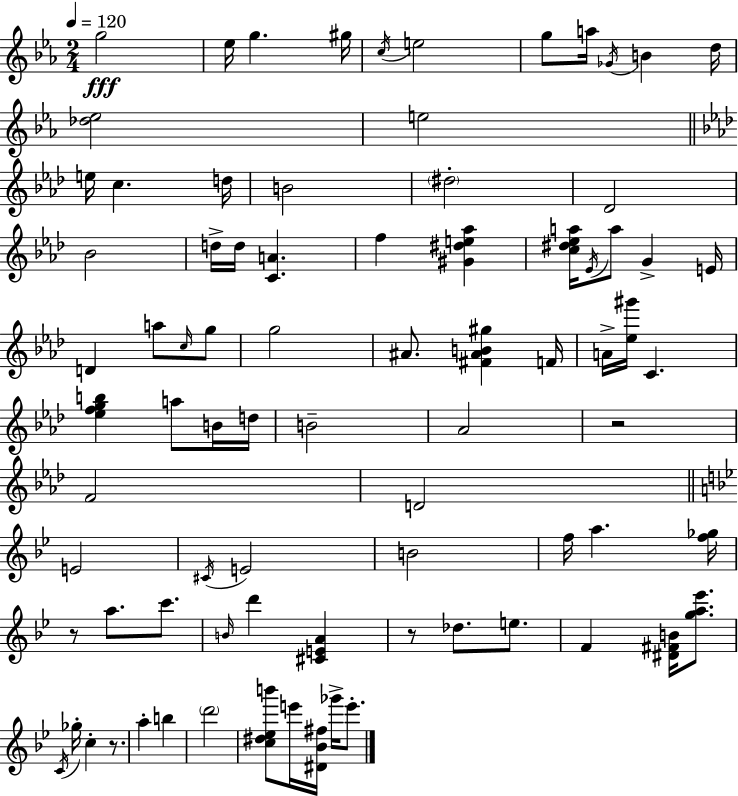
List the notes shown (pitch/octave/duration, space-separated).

G5/h Eb5/s G5/q. G#5/s {C5/s} E5/h G5/e A5/s {Gb4/s} B4/q D5/s [Db5,Eb5]/h E5/h E5/s C5/q. D5/s B4/h D#5/h Db4/h Bb4/h D5/s D5/s [C4,A4]/q. F5/q [G#4,D#5,E5,Ab5]/q [C5,D#5,Eb5,A5]/s {Eb4/s} A5/e G4/q E4/s D4/q A5/e {C5/s} G5/e G5/h A#4/e. [F#4,A#4,B4,G#5]/q F4/s A4/s [Eb5,G#6]/s C4/q. [Eb5,F5,G5,B5]/q A5/e B4/s D5/s B4/h Ab4/h R/h F4/h D4/h E4/h {C#4/s} E4/h B4/h F5/s A5/q. [F5,Gb5]/s R/e A5/e. C6/e. {B4/s} D6/q [C#4,E4,A4]/q R/e Db5/e. E5/e. F4/q [D#4,F#4,B4]/s [G5,A5,Eb6]/e. {C4/s} Gb5/s C5/q R/e. A5/q B5/q D6/h [C5,D#5,Eb5,B6]/e E6/s [D#4,Bb4,F#5]/s Gb6/s E6/e.